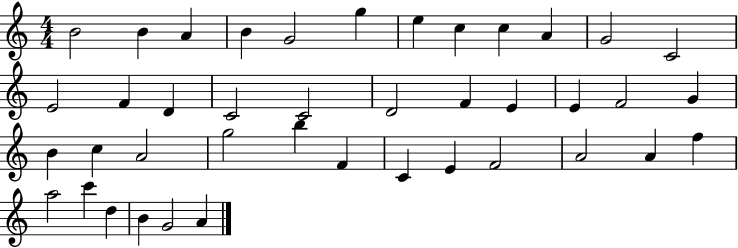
B4/h B4/q A4/q B4/q G4/h G5/q E5/q C5/q C5/q A4/q G4/h C4/h E4/h F4/q D4/q C4/h C4/h D4/h F4/q E4/q E4/q F4/h G4/q B4/q C5/q A4/h G5/h B5/q F4/q C4/q E4/q F4/h A4/h A4/q F5/q A5/h C6/q D5/q B4/q G4/h A4/q